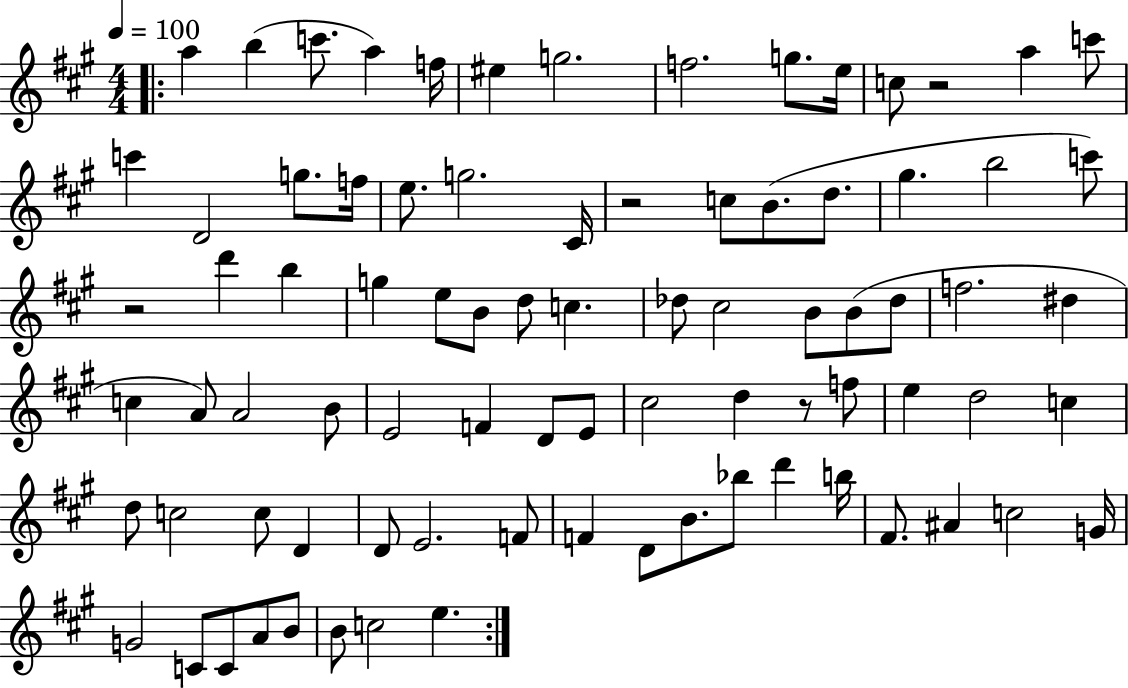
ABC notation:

X:1
T:
M:4/4
L:1/8
Q:1/4=100
K:A
|: a2 (b2 =c'3/2 a2) =f/2 | ^e2 =g6 | =f6 =g3/2 e/2 | =c z4 a2 =c' |
=c'2 D4 =g3/2 =f/2 | e3/2 =g6 C/2 | z4 =c (B3/2 d3/2 | g3 b4 =c') |
z4 d'2 b2 | =g2 e B d =c3 | _d c4 B (B _d | =f6 ^d2 |
=c2 A) A4 B | E4 =F2 D E | c4 d2 z =f | e2 d4 =c2 |
d =c4 =c D2 | D E6 =F | =F2 D B3/2 _b d'2 =b/2 | F3/2 ^A2 =c4 =G/2 |
=G4 =C =C A B | B =c4 e3 :|